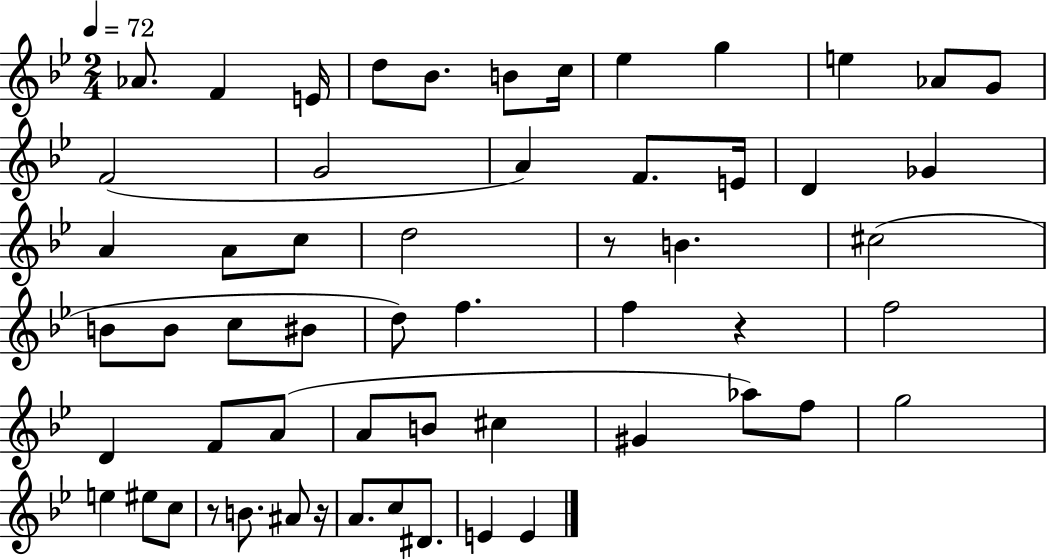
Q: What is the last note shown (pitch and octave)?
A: E4